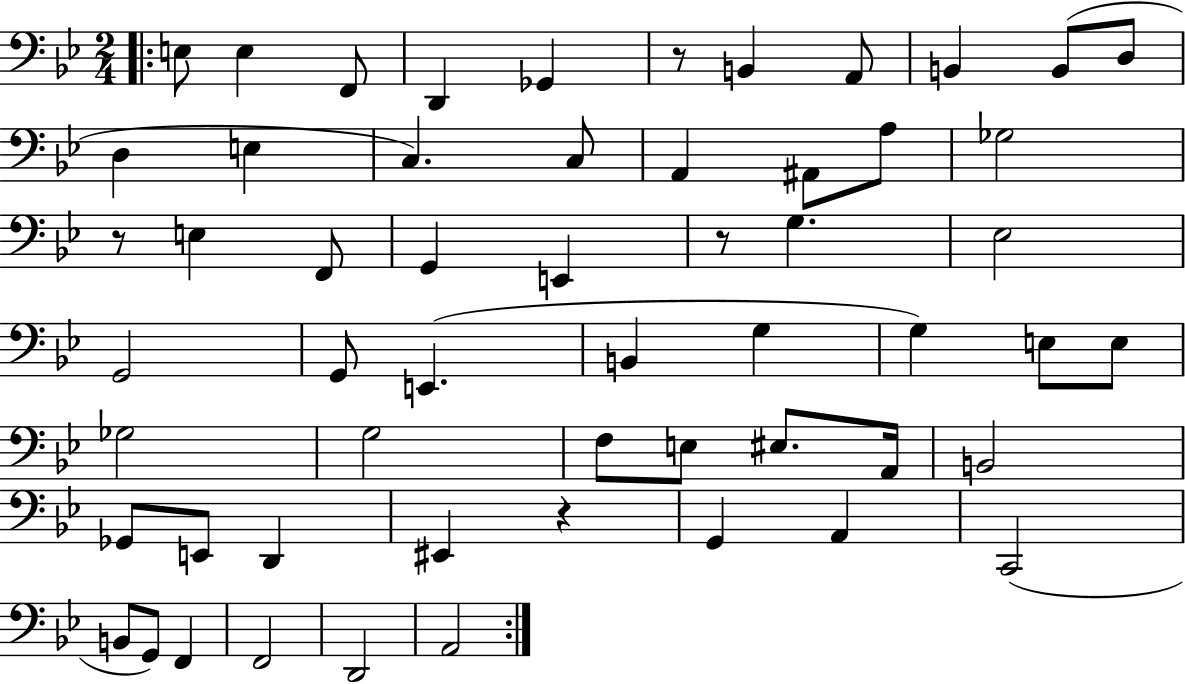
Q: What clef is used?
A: bass